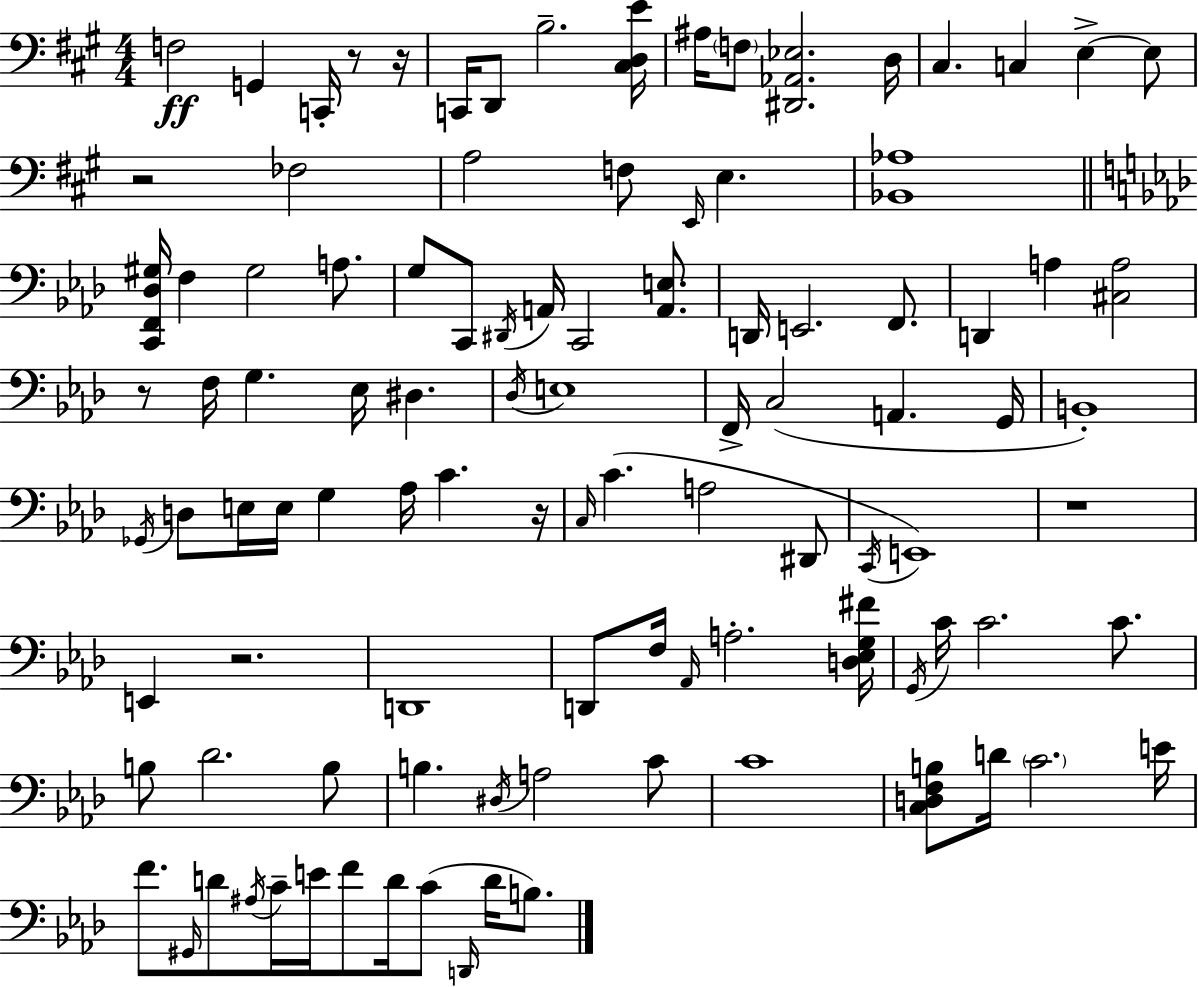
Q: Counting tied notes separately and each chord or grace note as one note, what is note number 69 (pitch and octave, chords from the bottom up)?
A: G2